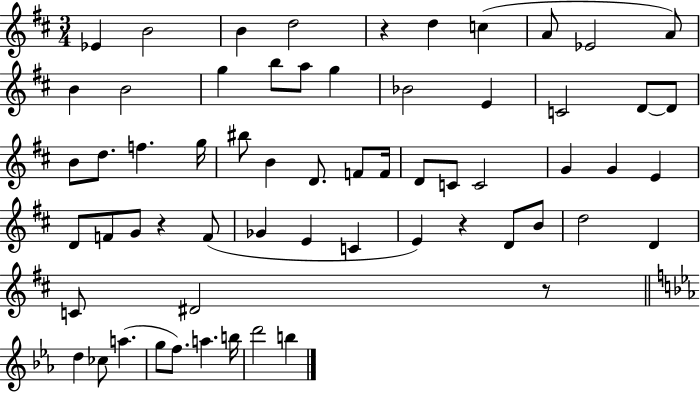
Eb4/q B4/h B4/q D5/h R/q D5/q C5/q A4/e Eb4/h A4/e B4/q B4/h G5/q B5/e A5/e G5/q Bb4/h E4/q C4/h D4/e D4/e B4/e D5/e. F5/q. G5/s B#5/e B4/q D4/e. F4/e F4/s D4/e C4/e C4/h G4/q G4/q E4/q D4/e F4/e G4/e R/q F4/e Gb4/q E4/q C4/q E4/q R/q D4/e B4/e D5/h D4/q C4/e D#4/h R/e D5/q Cb5/e A5/q. G5/e F5/e. A5/q. B5/s D6/h B5/q